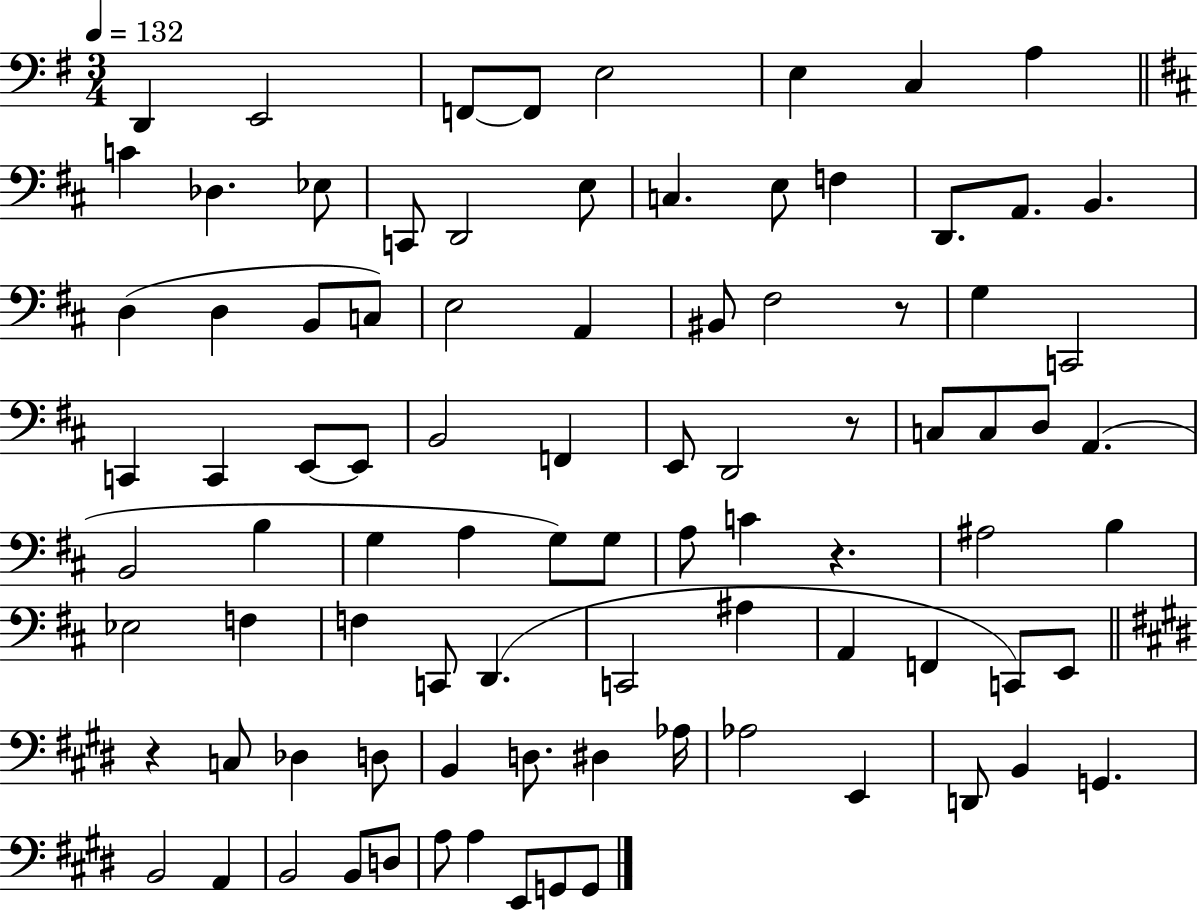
{
  \clef bass
  \numericTimeSignature
  \time 3/4
  \key g \major
  \tempo 4 = 132
  d,4 e,2 | f,8~ f,8 e2 | e4 c4 a4 | \bar "||" \break \key d \major c'4 des4. ees8 | c,8 d,2 e8 | c4. e8 f4 | d,8. a,8. b,4. | \break d4( d4 b,8 c8) | e2 a,4 | bis,8 fis2 r8 | g4 c,2 | \break c,4 c,4 e,8~ e,8 | b,2 f,4 | e,8 d,2 r8 | c8 c8 d8 a,4.( | \break b,2 b4 | g4 a4 g8) g8 | a8 c'4 r4. | ais2 b4 | \break ees2 f4 | f4 c,8 d,4.( | c,2 ais4 | a,4 f,4 c,8) e,8 | \break \bar "||" \break \key e \major r4 c8 des4 d8 | b,4 d8. dis4 aes16 | aes2 e,4 | d,8 b,4 g,4. | \break b,2 a,4 | b,2 b,8 d8 | a8 a4 e,8 g,8 g,8 | \bar "|."
}